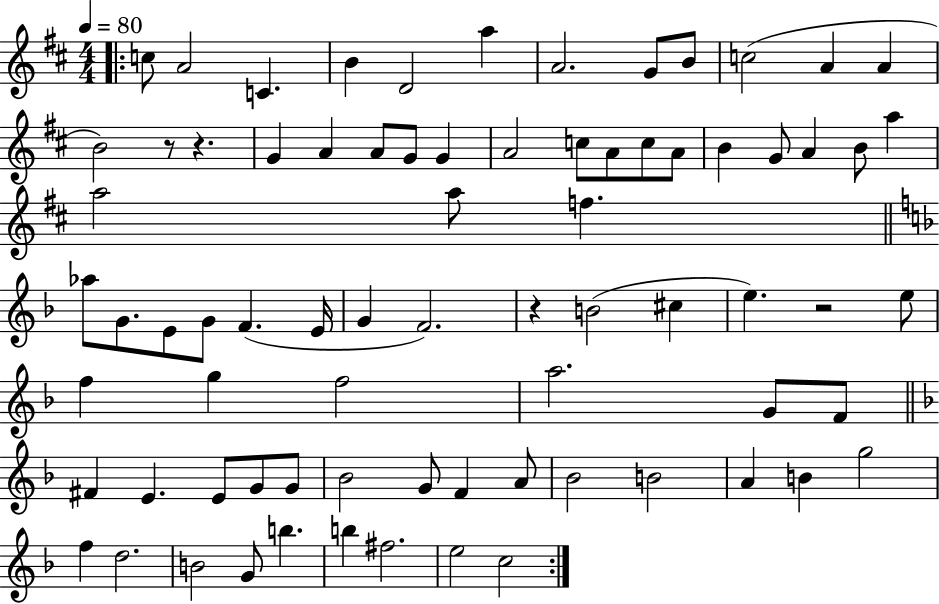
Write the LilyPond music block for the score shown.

{
  \clef treble
  \numericTimeSignature
  \time 4/4
  \key d \major
  \tempo 4 = 80
  \repeat volta 2 { \bar ".|:" c''8 a'2 c'4. | b'4 d'2 a''4 | a'2. g'8 b'8 | c''2( a'4 a'4 | \break b'2) r8 r4. | g'4 a'4 a'8 g'8 g'4 | a'2 c''8 a'8 c''8 a'8 | b'4 g'8 a'4 b'8 a''4 | \break a''2 a''8 f''4. | \bar "||" \break \key f \major aes''8 g'8. e'8 g'8 f'4.( e'16 | g'4 f'2.) | r4 b'2( cis''4 | e''4.) r2 e''8 | \break f''4 g''4 f''2 | a''2. g'8 f'8 | \bar "||" \break \key d \minor fis'4 e'4. e'8 g'8 g'8 | bes'2 g'8 f'4 a'8 | bes'2 b'2 | a'4 b'4 g''2 | \break f''4 d''2. | b'2 g'8 b''4. | b''4 fis''2. | e''2 c''2 | \break }
}